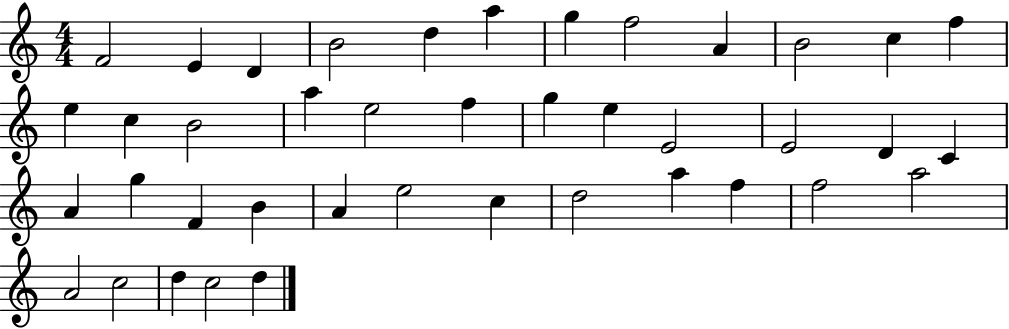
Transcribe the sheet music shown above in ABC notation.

X:1
T:
M:4/4
L:1/8
K:C
F4 E2 D2 | B4 d2 a2 | g2 f4 A2 | B4 c2 f2 |
e2 c2 B4 | a2 e4 f2 | g2 e2 E4 | E4 D2 C2 |
A2 g2 F2 B2 | A2 e4 c2 | d4 a2 f2 | f4 a4 |
A4 c4 | d2 c4 d2 |]